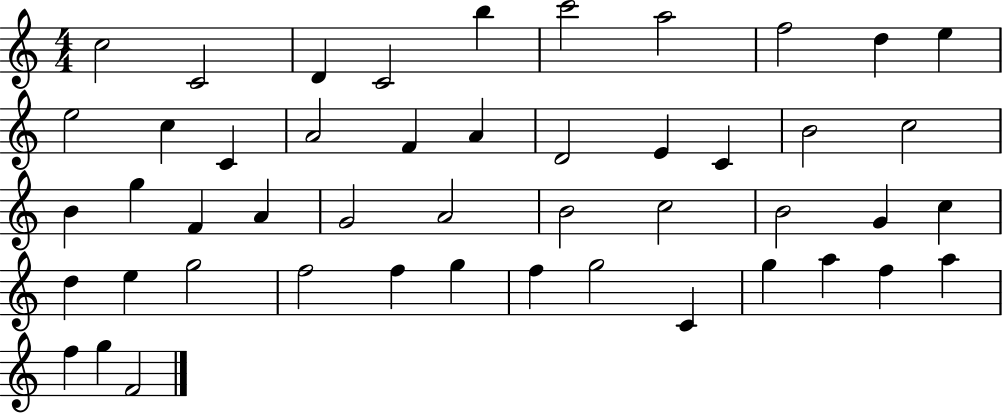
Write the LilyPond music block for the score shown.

{
  \clef treble
  \numericTimeSignature
  \time 4/4
  \key c \major
  c''2 c'2 | d'4 c'2 b''4 | c'''2 a''2 | f''2 d''4 e''4 | \break e''2 c''4 c'4 | a'2 f'4 a'4 | d'2 e'4 c'4 | b'2 c''2 | \break b'4 g''4 f'4 a'4 | g'2 a'2 | b'2 c''2 | b'2 g'4 c''4 | \break d''4 e''4 g''2 | f''2 f''4 g''4 | f''4 g''2 c'4 | g''4 a''4 f''4 a''4 | \break f''4 g''4 f'2 | \bar "|."
}